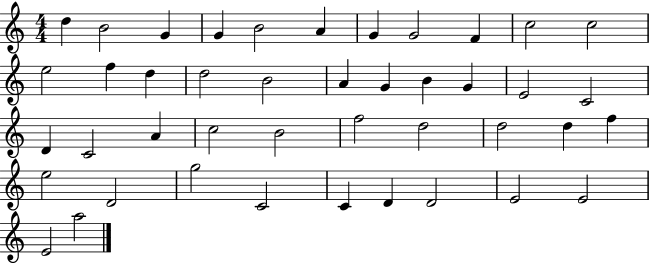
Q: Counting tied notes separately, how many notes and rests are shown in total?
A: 43